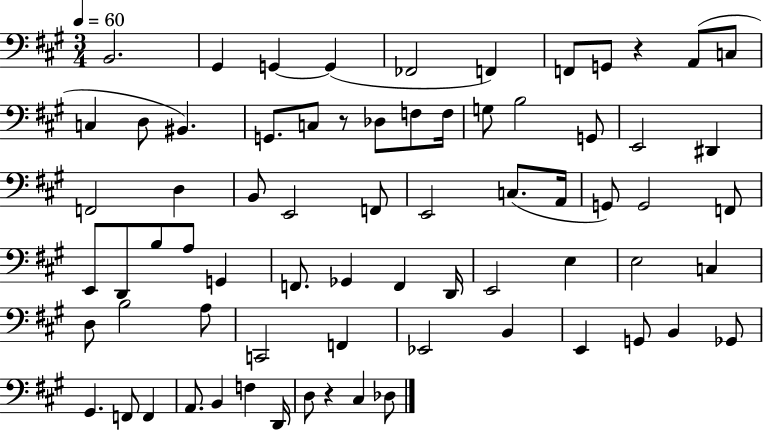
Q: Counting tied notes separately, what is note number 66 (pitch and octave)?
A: D3